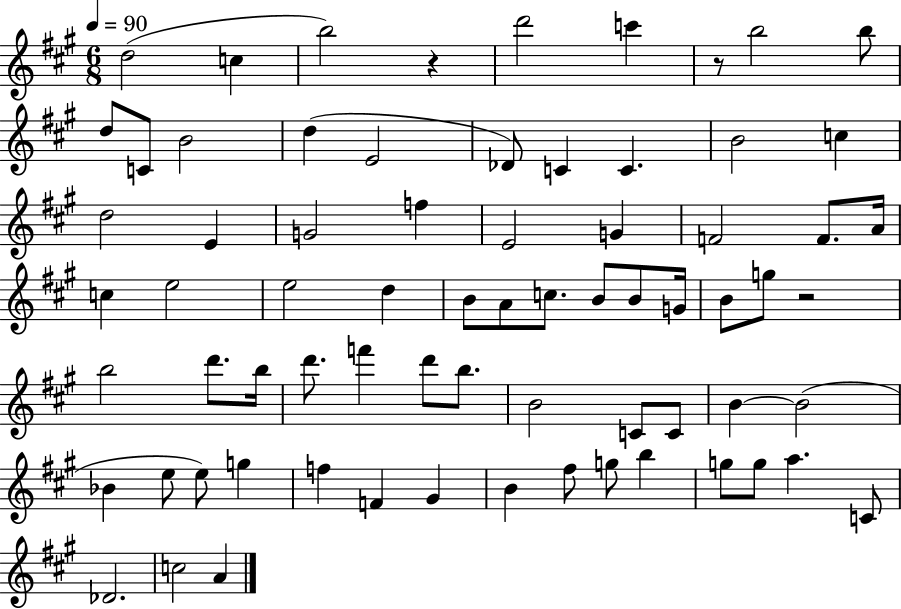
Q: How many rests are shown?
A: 3